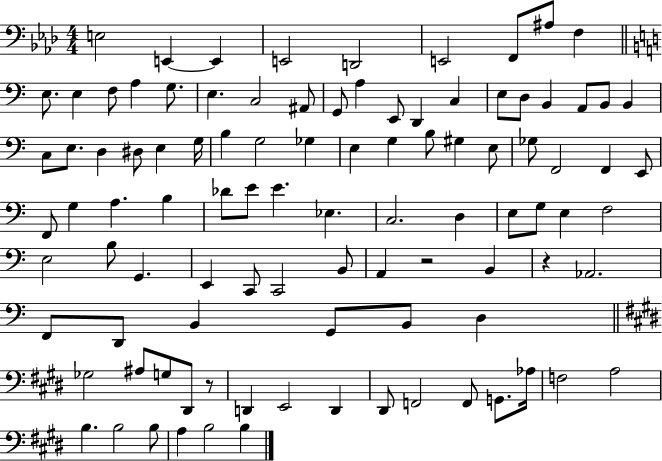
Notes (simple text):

E3/h E2/q E2/q E2/h D2/h E2/h F2/e A#3/e F3/q E3/e. E3/q F3/e A3/q G3/e. E3/q. C3/h A#2/e G2/e A3/q E2/e D2/q C3/q E3/e D3/e B2/q A2/e B2/e B2/q C3/e E3/e. D3/q D#3/e E3/q G3/s B3/q G3/h Gb3/q E3/q G3/q B3/e G#3/q E3/e Gb3/e F2/h F2/q E2/e F2/e G3/q A3/q. B3/q Db4/e E4/e E4/q. Eb3/q. C3/h. D3/q E3/e G3/e E3/q F3/h E3/h B3/e G2/q. E2/q C2/e C2/h B2/e A2/q R/h B2/q R/q Ab2/h. F2/e D2/e B2/q G2/e B2/e D3/q Gb3/h A#3/e G3/e D#2/e R/e D2/q E2/h D2/q D#2/e F2/h F2/e G2/e. Ab3/s F3/h A3/h B3/q. B3/h B3/e A3/q B3/h B3/q